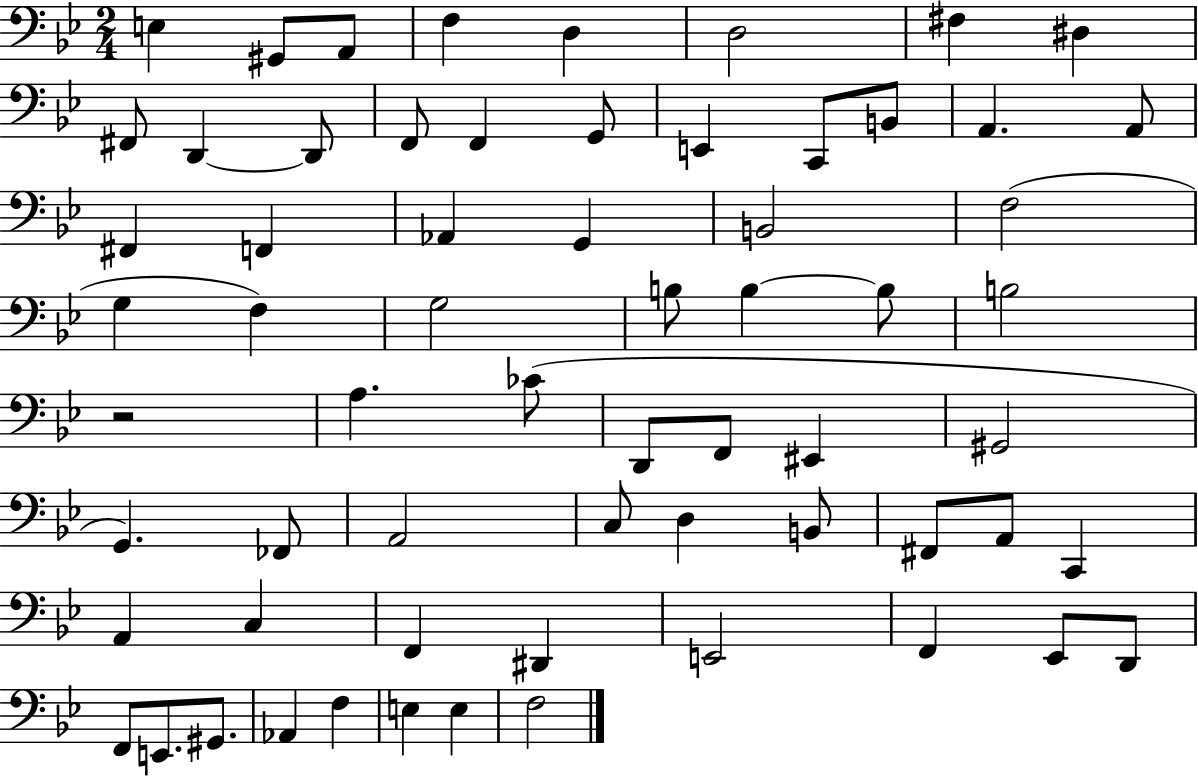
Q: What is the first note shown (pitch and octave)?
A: E3